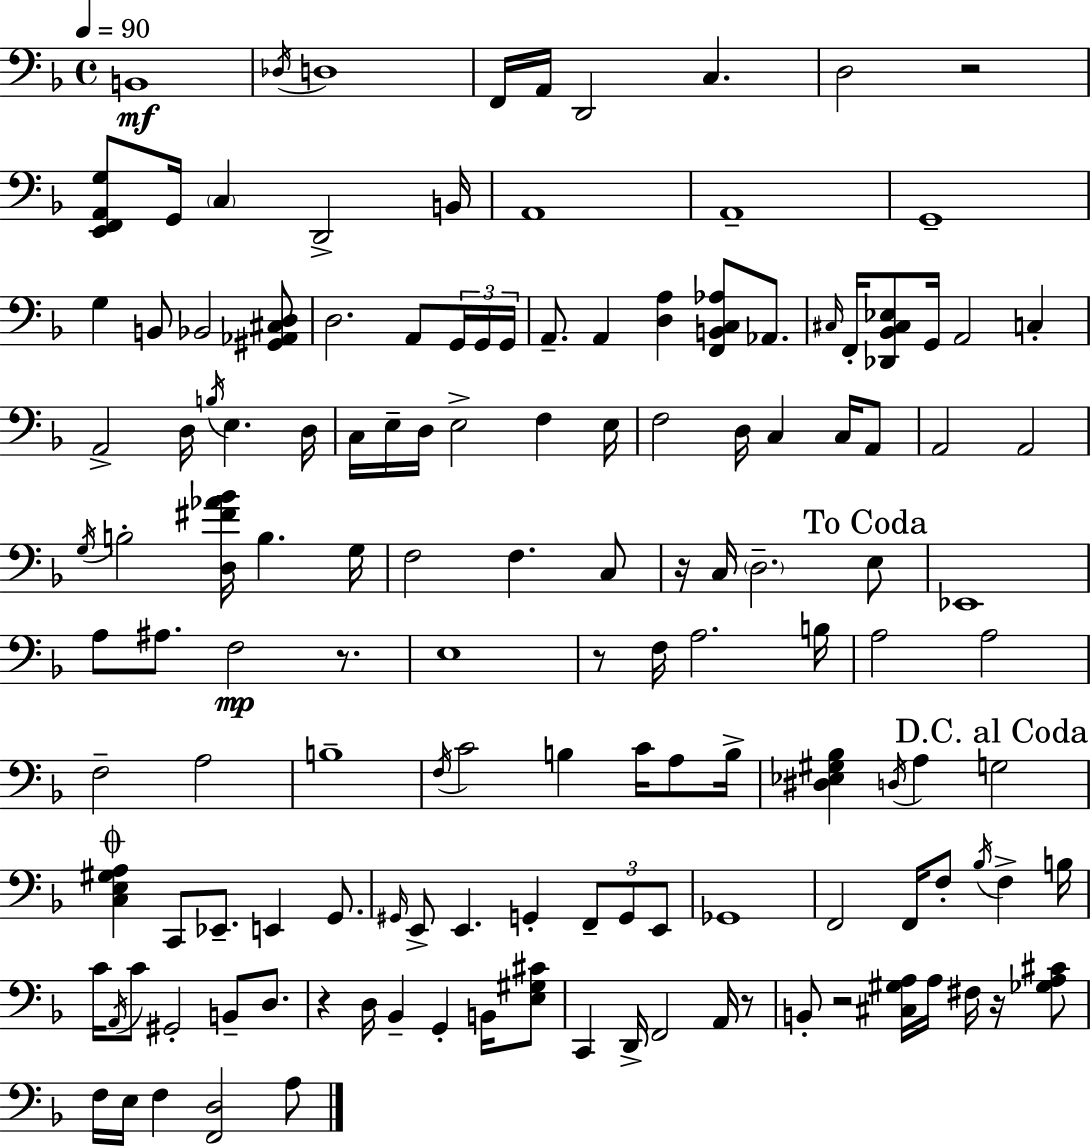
{
  \clef bass
  \time 4/4
  \defaultTimeSignature
  \key f \major
  \tempo 4 = 90
  b,1\mf | \acciaccatura { des16 } d1 | f,16 a,16 d,2 c4. | d2 r2 | \break <e, f, a, g>8 g,16 \parenthesize c4 d,2-> b,16 | a,1 | a,1-- | g,1-- | \break g4 b,8 bes,2 <gis, aes, cis d>8 | d2. a,8 \tuplet 3/2 { g,16 g,16 g,16 } | a,8.-- a,4 <d a>4 <f, b, c aes>8 aes,8. | \grace { cis16 } f,16-. <des, bes, cis ees>8 g,16 a,2 c4-. | \break a,2-> d16 \acciaccatura { b16 } e4. d16 | c16 e16-- d16 e2-> f4 e16 | f2 d16 c4 c16 a,8 | a,2 a,2 | \break \acciaccatura { g16 } b2-. <d fis' aes' bes'>16 b4. g16 | f2 f4. c8 | r16 c16 \parenthesize d2.-- e8 | \once \override Score.RehearsalMark.break-visibility = #begin-of-line-invisible \once \override Score.RehearsalMark.self-alignment-X = #RIGHT \mark "To Coda" ees,1 | \break a8 ais8. f2\mp r8. | e1 | r8 f16 a2. b16 | a2 a2 | \break f2-- a2 | b1-- | \acciaccatura { f16 } c'2 b4 c'16 a8 b16-> | <dis ees gis bes>4 \acciaccatura { d16 } a4 g2 | \break \once \override Score.RehearsalMark.break-visibility = #begin-of-line-invisible \once \override Score.RehearsalMark.self-alignment-X = #RIGHT \mark "D.C. al Coda" <>^\markup { \musicglyph "scripts.coda" } <c e gis a>4 c,8 ees,8.-- e,4 g,8. | \grace { gis,16 } e,8-> e,4. g,4-. \tuplet 3/2 { f,8-- g,8 e,8 } | ges,1 | f,2 f,16 f8-. \acciaccatura { bes16 } f4-> b16 | \break c'16 \acciaccatura { a,16 } c'8 gis,2-. b,8-- d8. | r4 d16 bes,4-- g,4-. b,16 <e gis cis'>8 | c,4 d,16-> f,2 a,16 r8 | b,8-. r2 <cis gis a>16 a16 fis16 r16 <ges a cis'>8 | \break f16 e16 f4 <f, d>2 a8 | \bar "|."
}